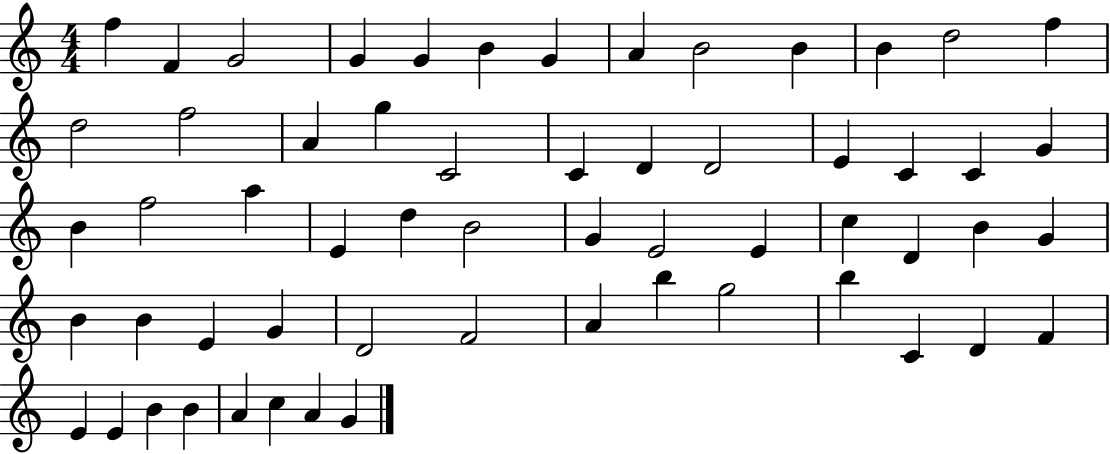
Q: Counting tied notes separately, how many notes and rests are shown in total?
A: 59